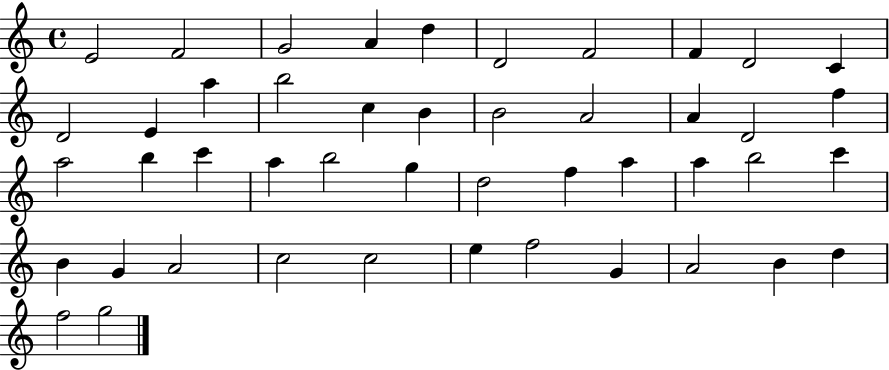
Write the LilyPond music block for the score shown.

{
  \clef treble
  \time 4/4
  \defaultTimeSignature
  \key c \major
  e'2 f'2 | g'2 a'4 d''4 | d'2 f'2 | f'4 d'2 c'4 | \break d'2 e'4 a''4 | b''2 c''4 b'4 | b'2 a'2 | a'4 d'2 f''4 | \break a''2 b''4 c'''4 | a''4 b''2 g''4 | d''2 f''4 a''4 | a''4 b''2 c'''4 | \break b'4 g'4 a'2 | c''2 c''2 | e''4 f''2 g'4 | a'2 b'4 d''4 | \break f''2 g''2 | \bar "|."
}